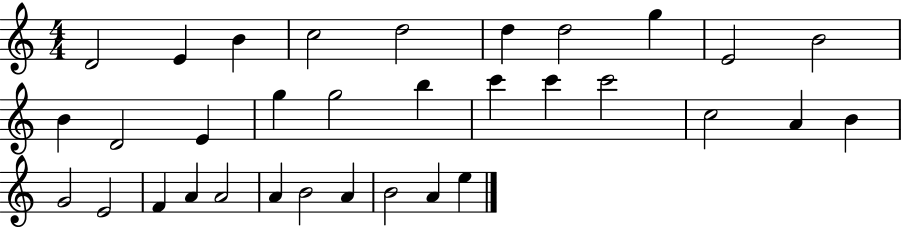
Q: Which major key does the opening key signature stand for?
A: C major